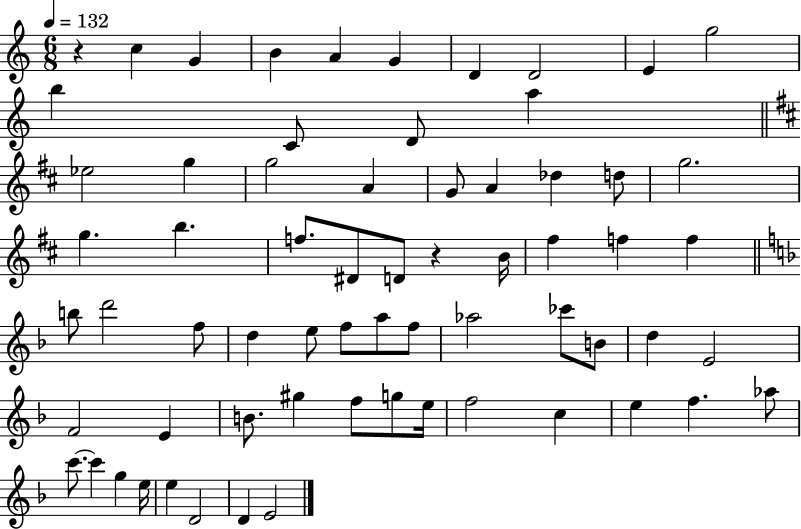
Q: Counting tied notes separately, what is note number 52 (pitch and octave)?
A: F5